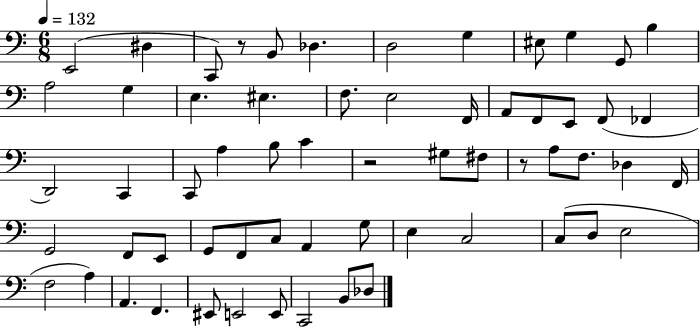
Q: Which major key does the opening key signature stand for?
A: C major